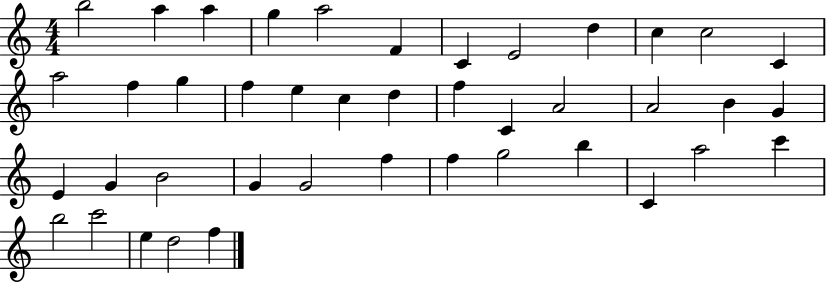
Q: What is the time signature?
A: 4/4